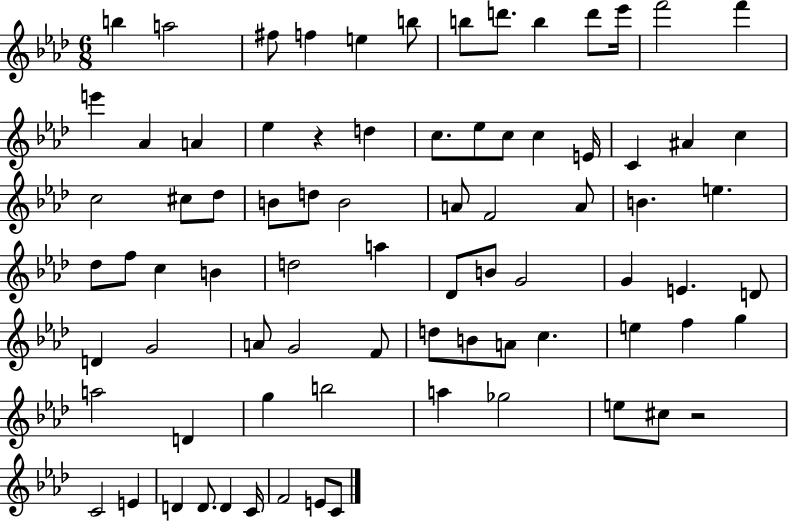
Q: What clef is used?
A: treble